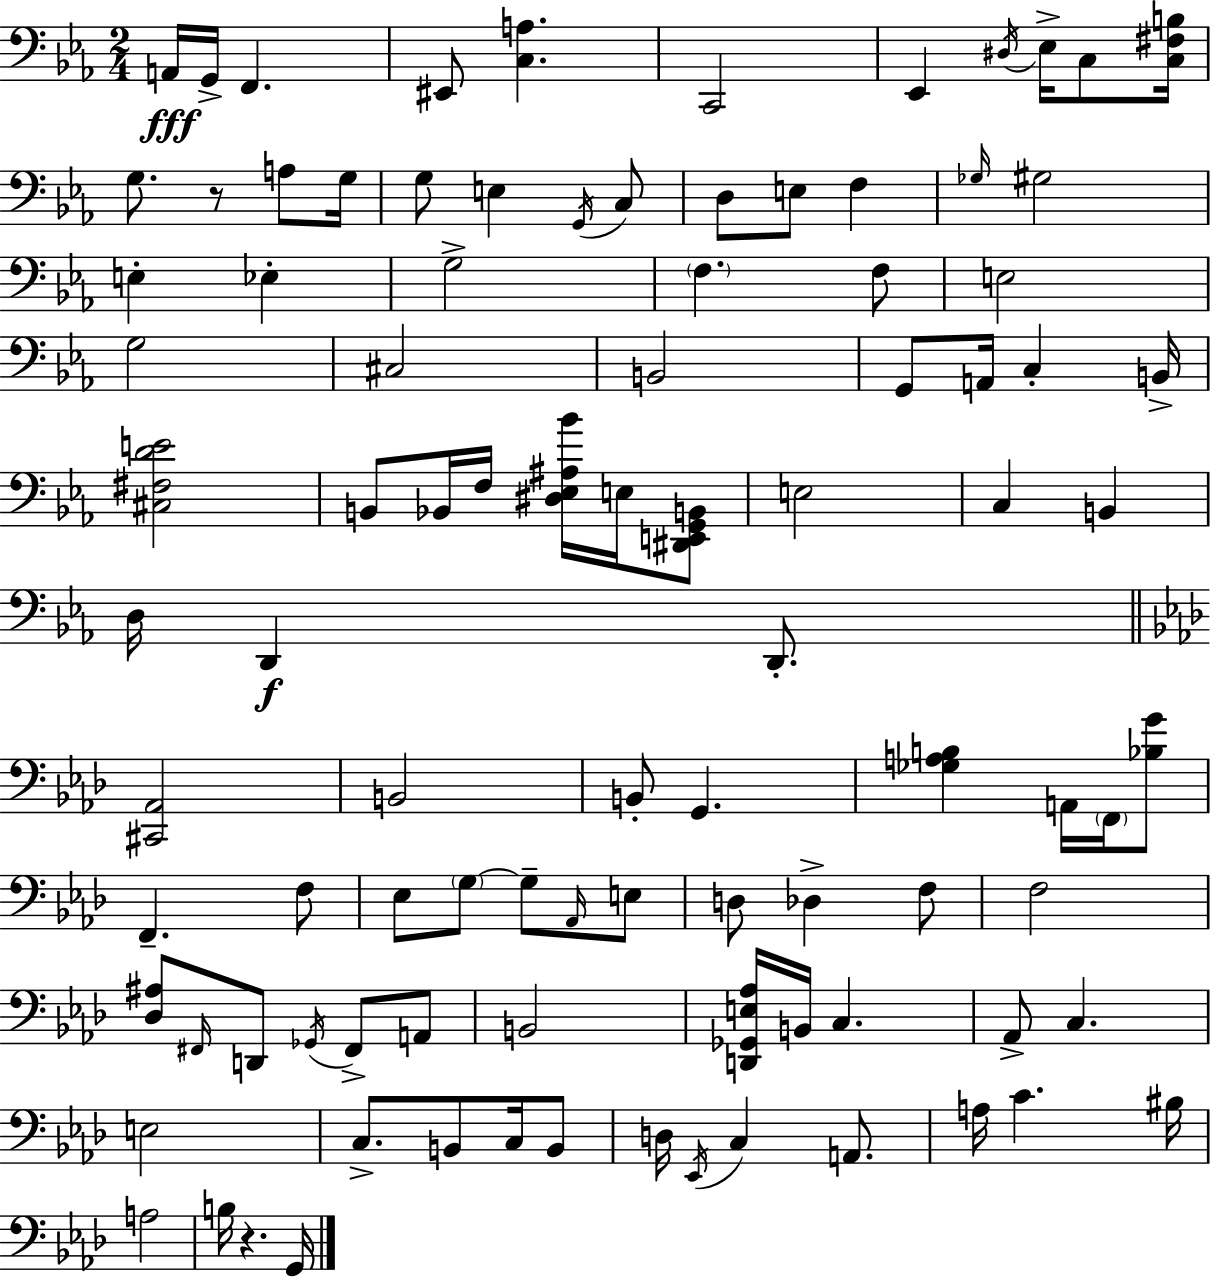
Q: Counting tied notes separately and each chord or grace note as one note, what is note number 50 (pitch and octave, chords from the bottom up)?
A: [C#2,Ab2]